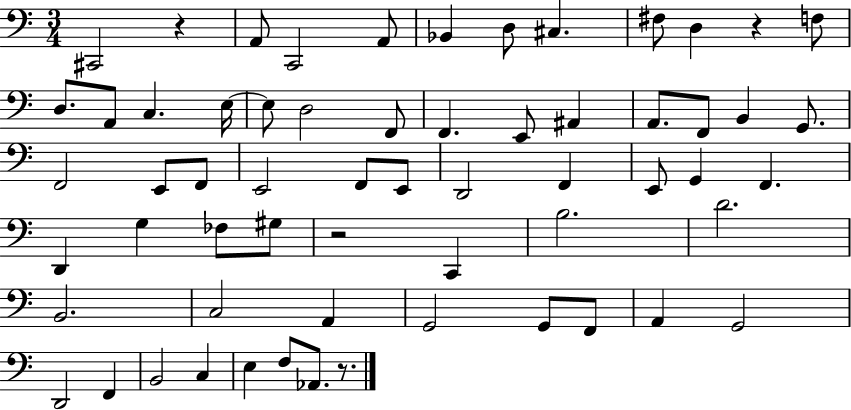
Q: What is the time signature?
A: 3/4